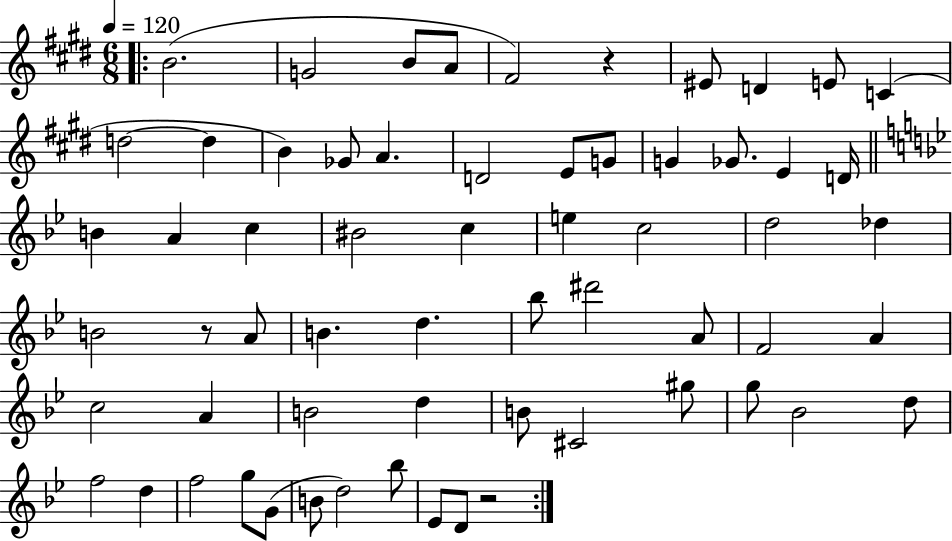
B4/h. G4/h B4/e A4/e F#4/h R/q E#4/e D4/q E4/e C4/q D5/h D5/q B4/q Gb4/e A4/q. D4/h E4/e G4/e G4/q Gb4/e. E4/q D4/s B4/q A4/q C5/q B#4/h C5/q E5/q C5/h D5/h Db5/q B4/h R/e A4/e B4/q. D5/q. Bb5/e D#6/h A4/e F4/h A4/q C5/h A4/q B4/h D5/q B4/e C#4/h G#5/e G5/e Bb4/h D5/e F5/h D5/q F5/h G5/e G4/e B4/e D5/h Bb5/e Eb4/e D4/e R/h